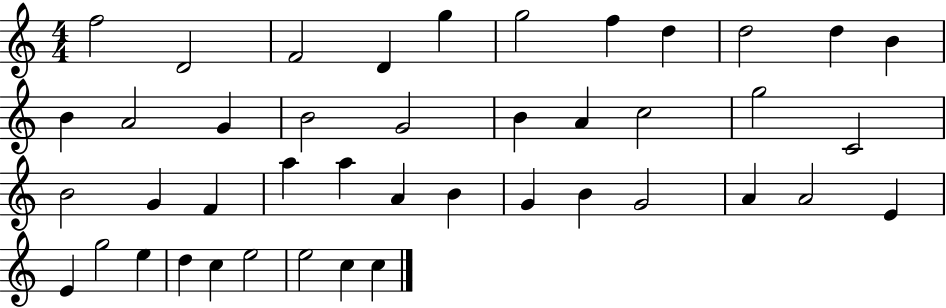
X:1
T:
M:4/4
L:1/8
K:C
f4 D4 | F4 D2 g2 | g4 f2 d2 | d4 d2 B2 |
B2 A4 G2 | B4 G4 | B2 A2 c4 | g4 C4 |
B4 G2 F2 | a2 a2 A2 B2 | G2 B2 G4 | A2 A4 E2 |
E2 g4 e2 | d2 c2 e4 | e4 c2 c2 |]